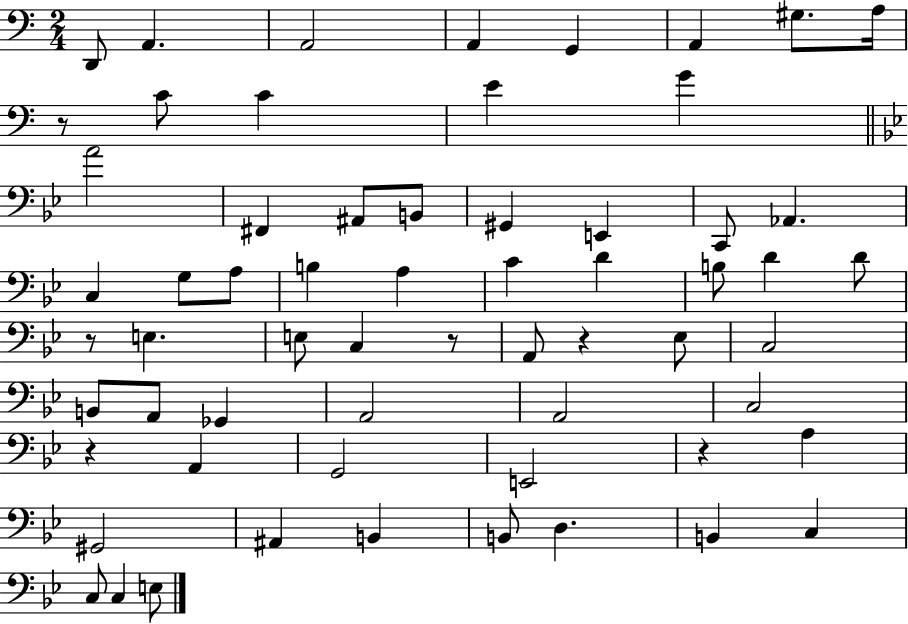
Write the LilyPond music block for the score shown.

{
  \clef bass
  \numericTimeSignature
  \time 2/4
  \key c \major
  d,8 a,4. | a,2 | a,4 g,4 | a,4 gis8. a16 | \break r8 c'8 c'4 | e'4 g'4 | \bar "||" \break \key g \minor a'2 | fis,4 ais,8 b,8 | gis,4 e,4 | c,8 aes,4. | \break c4 g8 a8 | b4 a4 | c'4 d'4 | b8 d'4 d'8 | \break r8 e4. | e8 c4 r8 | a,8 r4 ees8 | c2 | \break b,8 a,8 ges,4 | a,2 | a,2 | c2 | \break r4 a,4 | g,2 | e,2 | r4 a4 | \break gis,2 | ais,4 b,4 | b,8 d4. | b,4 c4 | \break c8 c4 e8 | \bar "|."
}